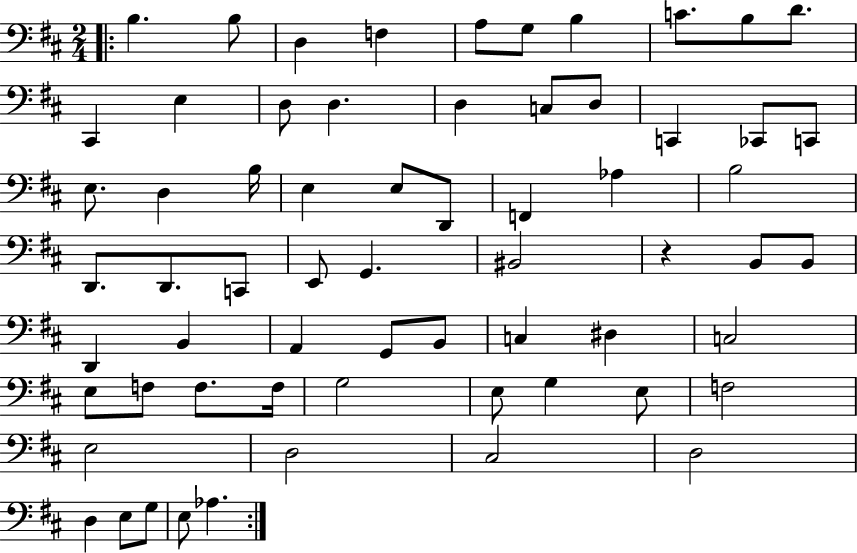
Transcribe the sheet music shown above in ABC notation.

X:1
T:
M:2/4
L:1/8
K:D clef=bass
|: B,3 B, | D,2 =F,2 | A, G, B,2 | =C3/2 B, D3/2 |
C,,2 E,2 | D, D,3 | D,2 =C, D, | =C,,2 _C,, =C,, |
E,3/2 D,2 B,/2 | E,2 E, D,, | =F,,2 _A,2 | B,4 |
D,,3/2 D,,3/2 =C,, | E,, G,,3 | ^B,,4 | z2 B,, B,, |
D,,2 B,,2 | A,,2 G,, B,, | =C,2 ^D,2 | =C,4 |
E, =F, =F,3/2 =F,/2 | G,4 | E, G,2 E, | =F,4 |
E,4 | D,4 | C,4 | D,4 |
D,2 E, G, | E, _A,3 :|